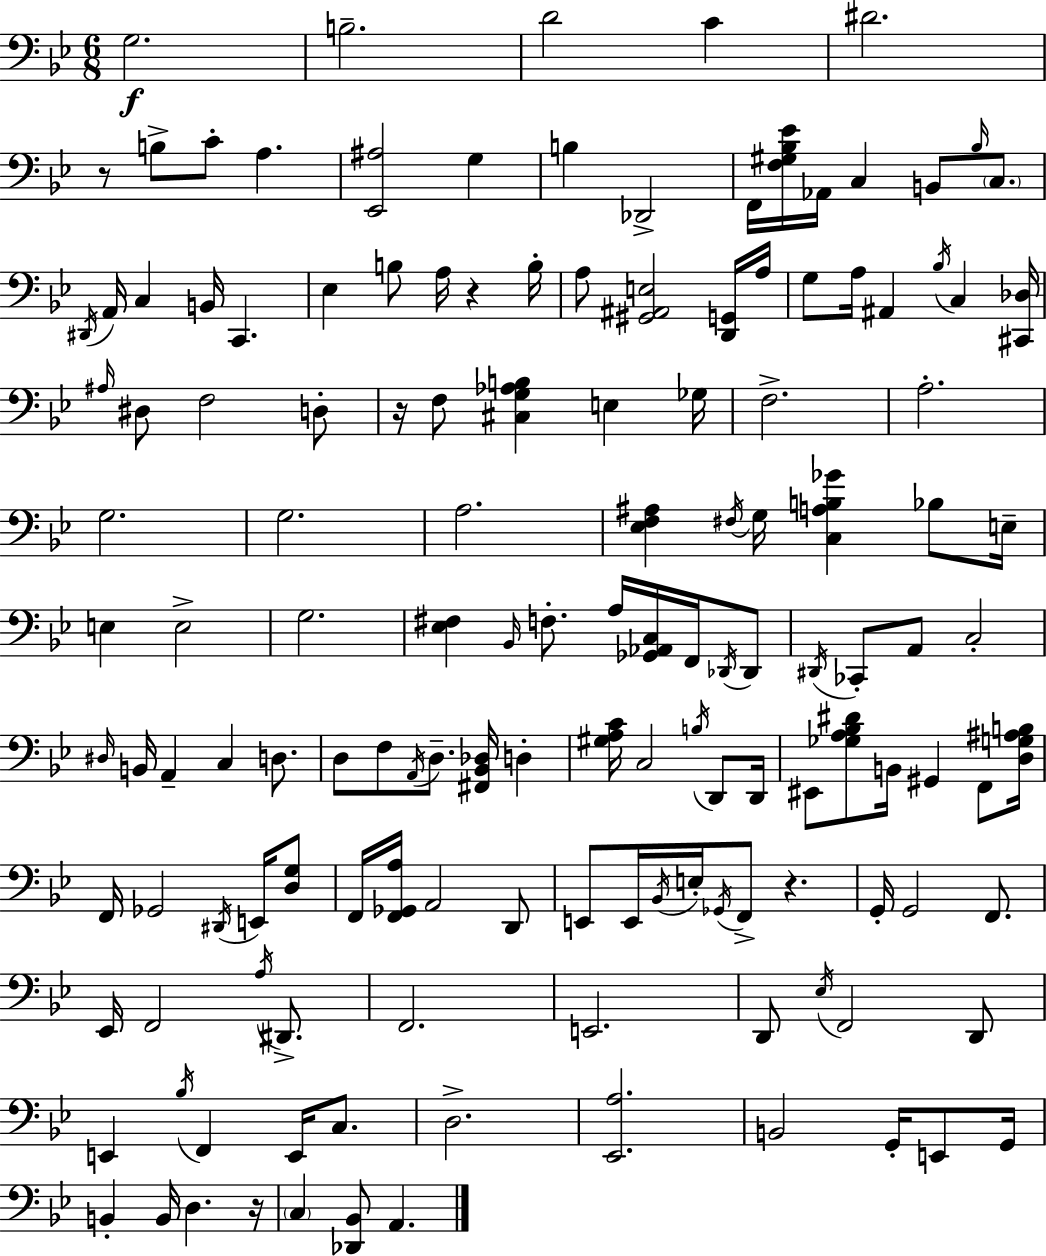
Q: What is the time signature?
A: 6/8